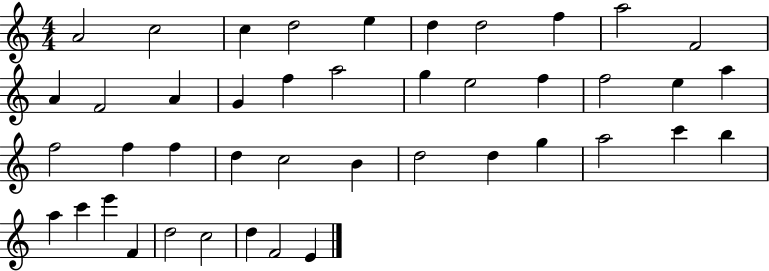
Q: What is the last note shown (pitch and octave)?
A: E4